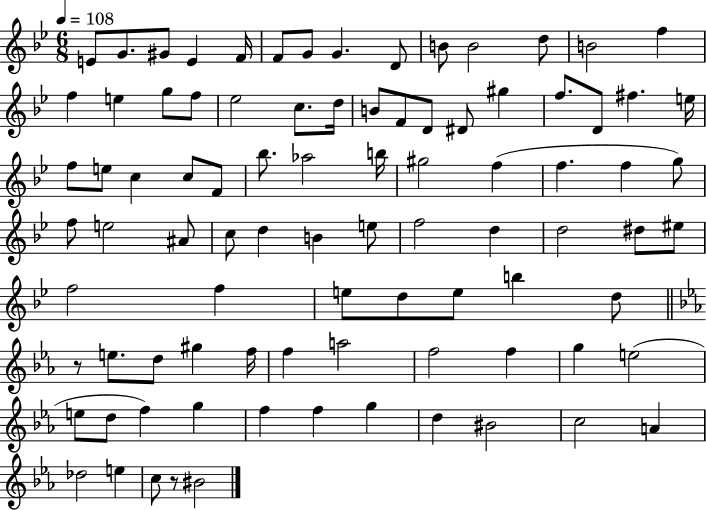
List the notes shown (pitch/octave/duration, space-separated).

E4/e G4/e. G#4/e E4/q F4/s F4/e G4/e G4/q. D4/e B4/e B4/h D5/e B4/h F5/q F5/q E5/q G5/e F5/e Eb5/h C5/e. D5/s B4/e F4/e D4/e D#4/e G#5/q F5/e. D4/e F#5/q. E5/s F5/e E5/e C5/q C5/e F4/e Bb5/e. Ab5/h B5/s G#5/h F5/q F5/q. F5/q G5/e F5/e E5/h A#4/e C5/e D5/q B4/q E5/e F5/h D5/q D5/h D#5/e E#5/e F5/h F5/q E5/e D5/e E5/e B5/q D5/e R/e E5/e. D5/e G#5/q F5/s F5/q A5/h F5/h F5/q G5/q E5/h E5/e D5/e F5/q G5/q F5/q F5/q G5/q D5/q B#4/h C5/h A4/q Db5/h E5/q C5/e R/e B#4/h